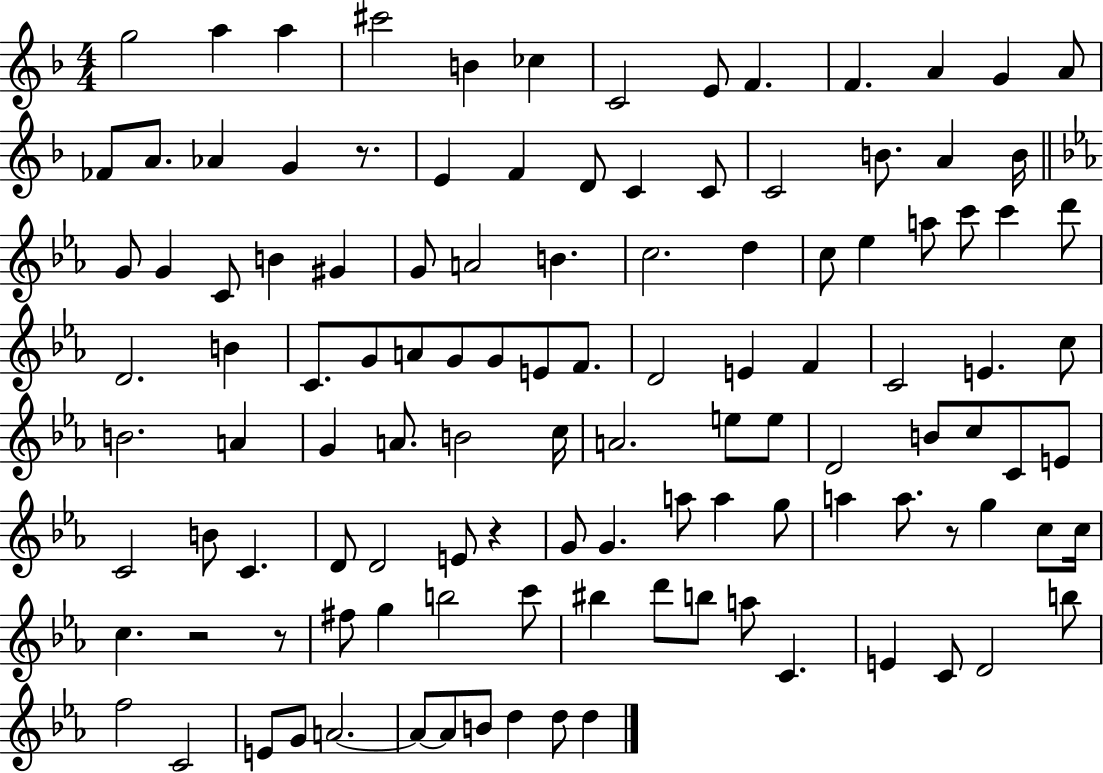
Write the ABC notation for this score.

X:1
T:
M:4/4
L:1/8
K:F
g4 a2 a2 | ^c'4 =B2 _c2 | C4 E F3 | F3 A2 G2 A |
_F A3/2 _A2 G2 z3/2 | E2 F2 D C2 C | C4 =B3/2 A2 =B/2 ||
K:Cm
G G2 C =B2 ^G2 | G =A4 =B3 | c6 d2 | c e2 =a c' c'2 d' |
D6 =B2 | C3/2 G =A G G =E F3/2 | D4 =E2 F2 | C4 =E3 c |
=B6 =A2 | G2 =A3/2 =B4 c/2 | =A6 =e =e | D4 =B c C =E |
C4 =B C3 | D D4 =E z2 | G G3 =a =a2 g | =a2 =a3/2 z g2 c c/2 |
c3 z4 z | ^f g2 =b4 c' | ^b2 d' =b =a C3 | =E2 C D4 =b |
f4 C4 | =E G =A6- | =A- =A =B d2 d d2 |]